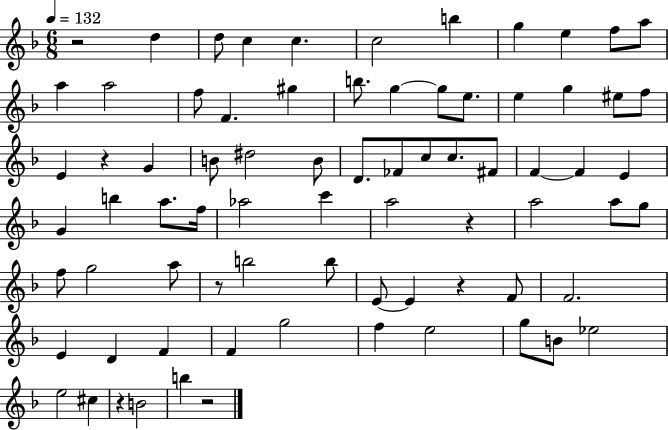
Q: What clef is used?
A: treble